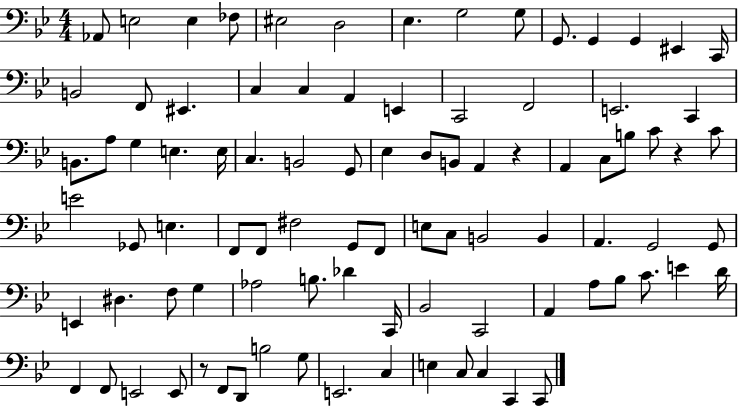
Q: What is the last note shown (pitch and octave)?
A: C2